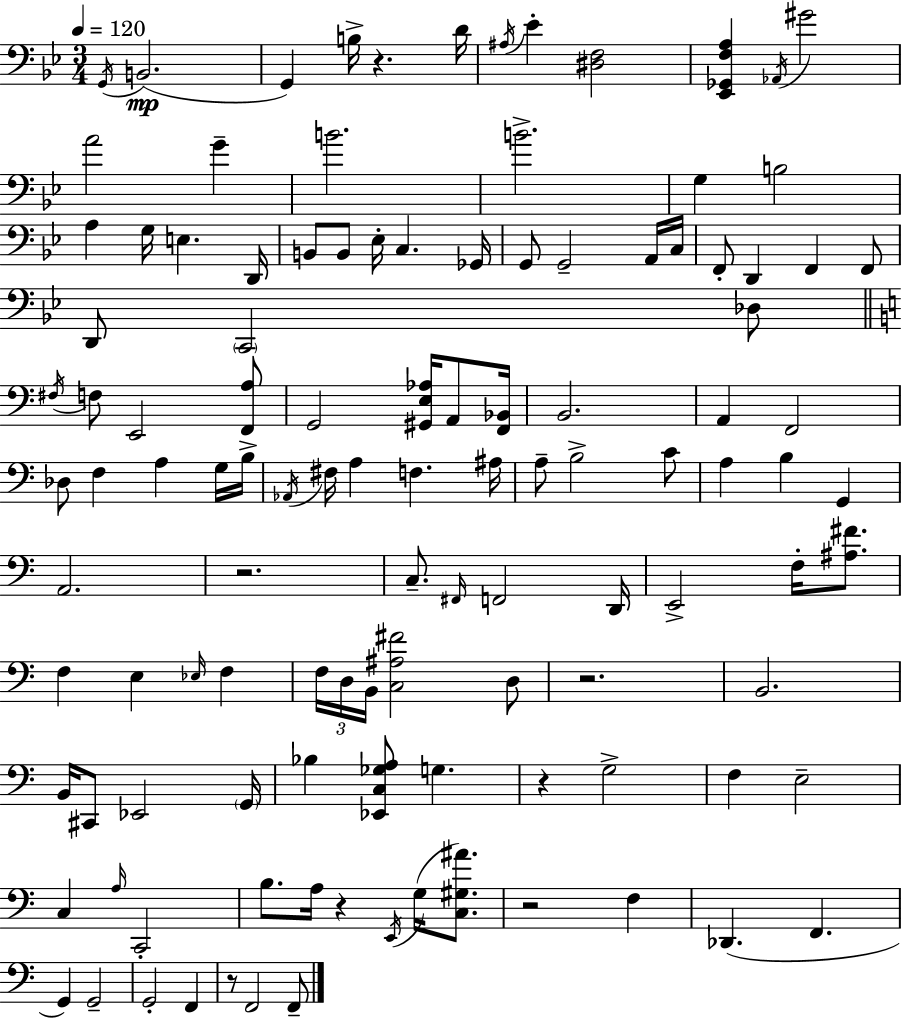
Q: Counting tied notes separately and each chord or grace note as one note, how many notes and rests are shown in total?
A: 116